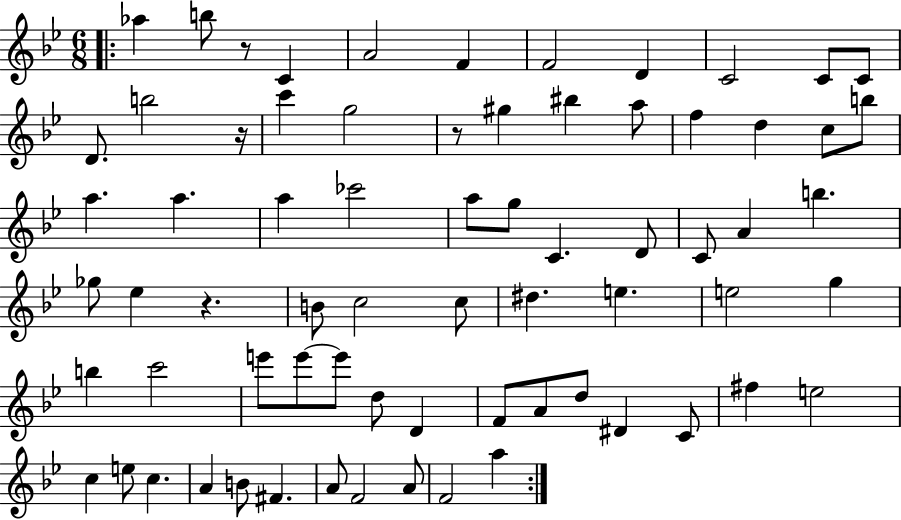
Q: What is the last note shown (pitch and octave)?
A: A5